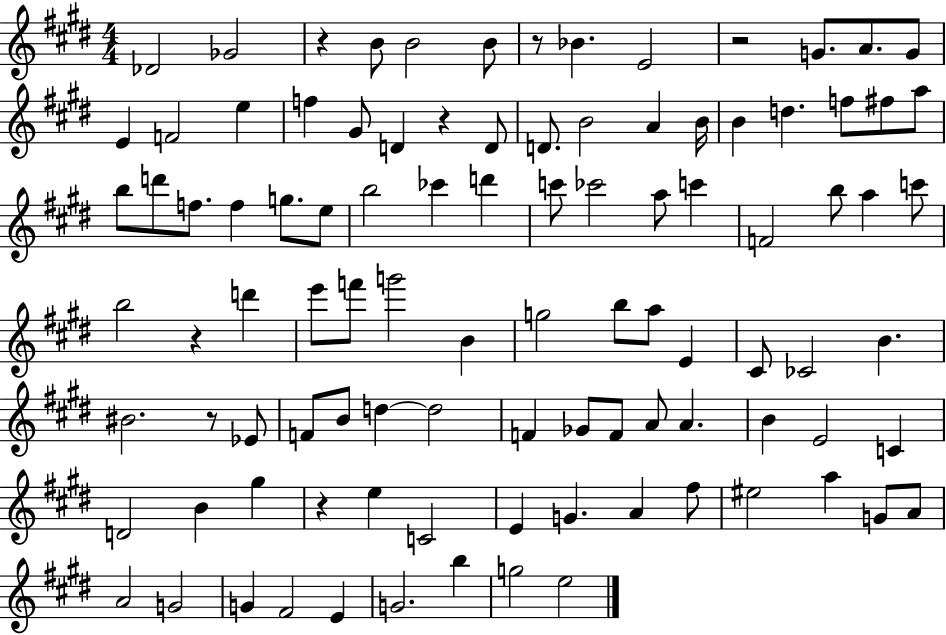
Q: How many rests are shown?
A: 7